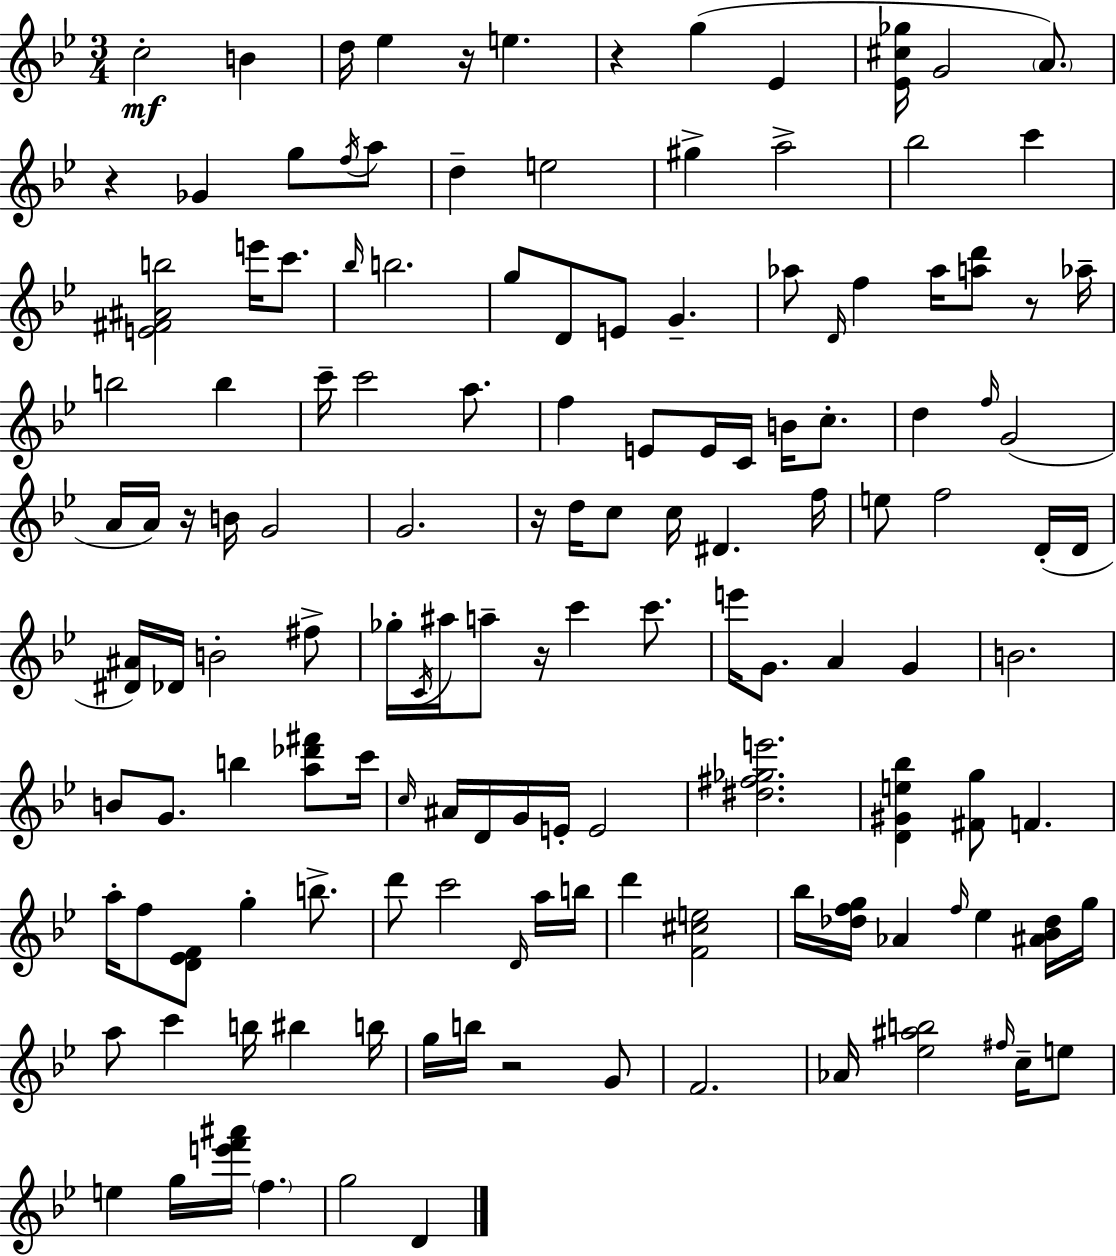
{
  \clef treble
  \numericTimeSignature
  \time 3/4
  \key bes \major
  c''2-.\mf b'4 | d''16 ees''4 r16 e''4. | r4 g''4( ees'4 | <ees' cis'' ges''>16 g'2 \parenthesize a'8.) | \break r4 ges'4 g''8 \acciaccatura { f''16 } a''8 | d''4-- e''2 | gis''4-> a''2-> | bes''2 c'''4 | \break <e' fis' ais' b''>2 e'''16 c'''8. | \grace { bes''16 } b''2. | g''8 d'8 e'8 g'4.-- | aes''8 \grace { d'16 } f''4 aes''16 <a'' d'''>8 r8 aes''16-- | \break b''2 b''4 | c'''16-- c'''2 a''8. | f''4 e'8 e'16 c'16 b'16 c''8.-. | d''4 \grace { f''16 } g'2( | \break a'16 a'16) r16 b'16 g'2 | g'2. | r16 d''16 c''8 c''16 dis'4. f''16 | e''8 f''2 d'16-.( d'16 | \break <dis' ais'>16) des'16 b'2-. fis''8-> | ges''16-. \acciaccatura { c'16 } ais''16 a''8-- r16 c'''4 c'''8. | e'''16 g'8. a'4 g'4 | b'2. | \break b'8 g'8. b''4 <a'' des''' fis'''>8 c'''16 | \grace { c''16 } ais'16 d'16 g'16 e'16-. e'2 | <dis'' fis'' ges'' e'''>2. | <d' gis' e'' bes''>4 <fis' g''>8 f'4. | \break a''16-. f''8 <d' ees' f'>8 g''4-. b''8.-> | d'''8 c'''2 \grace { d'16 } a''16 b''16 | d'''4 <f' cis'' e''>2 | bes''16 <des'' f'' g''>16 aes'4 \grace { f''16 } ees''4 <ais' bes' des''>16 g''16 | \break a''8 c'''4 b''16 bis''4 b''16 | g''16 b''16 r2 g'8 | f'2. | aes'16 <ees'' ais'' b''>2 \grace { fis''16 } c''16-- e''8 | \break e''4 g''16 <e''' f''' ais'''>16 \parenthesize f''4. | g''2 d'4 | \bar "|."
}